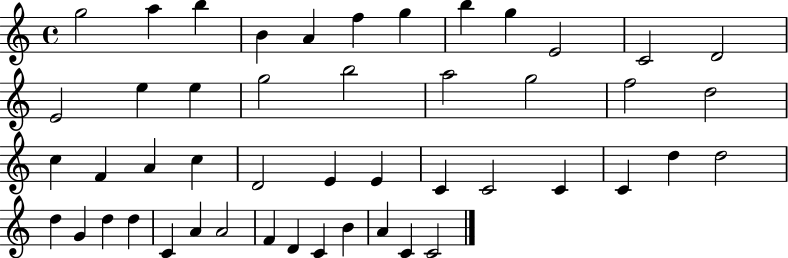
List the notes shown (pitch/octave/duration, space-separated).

G5/h A5/q B5/q B4/q A4/q F5/q G5/q B5/q G5/q E4/h C4/h D4/h E4/h E5/q E5/q G5/h B5/h A5/h G5/h F5/h D5/h C5/q F4/q A4/q C5/q D4/h E4/q E4/q C4/q C4/h C4/q C4/q D5/q D5/h D5/q G4/q D5/q D5/q C4/q A4/q A4/h F4/q D4/q C4/q B4/q A4/q C4/q C4/h